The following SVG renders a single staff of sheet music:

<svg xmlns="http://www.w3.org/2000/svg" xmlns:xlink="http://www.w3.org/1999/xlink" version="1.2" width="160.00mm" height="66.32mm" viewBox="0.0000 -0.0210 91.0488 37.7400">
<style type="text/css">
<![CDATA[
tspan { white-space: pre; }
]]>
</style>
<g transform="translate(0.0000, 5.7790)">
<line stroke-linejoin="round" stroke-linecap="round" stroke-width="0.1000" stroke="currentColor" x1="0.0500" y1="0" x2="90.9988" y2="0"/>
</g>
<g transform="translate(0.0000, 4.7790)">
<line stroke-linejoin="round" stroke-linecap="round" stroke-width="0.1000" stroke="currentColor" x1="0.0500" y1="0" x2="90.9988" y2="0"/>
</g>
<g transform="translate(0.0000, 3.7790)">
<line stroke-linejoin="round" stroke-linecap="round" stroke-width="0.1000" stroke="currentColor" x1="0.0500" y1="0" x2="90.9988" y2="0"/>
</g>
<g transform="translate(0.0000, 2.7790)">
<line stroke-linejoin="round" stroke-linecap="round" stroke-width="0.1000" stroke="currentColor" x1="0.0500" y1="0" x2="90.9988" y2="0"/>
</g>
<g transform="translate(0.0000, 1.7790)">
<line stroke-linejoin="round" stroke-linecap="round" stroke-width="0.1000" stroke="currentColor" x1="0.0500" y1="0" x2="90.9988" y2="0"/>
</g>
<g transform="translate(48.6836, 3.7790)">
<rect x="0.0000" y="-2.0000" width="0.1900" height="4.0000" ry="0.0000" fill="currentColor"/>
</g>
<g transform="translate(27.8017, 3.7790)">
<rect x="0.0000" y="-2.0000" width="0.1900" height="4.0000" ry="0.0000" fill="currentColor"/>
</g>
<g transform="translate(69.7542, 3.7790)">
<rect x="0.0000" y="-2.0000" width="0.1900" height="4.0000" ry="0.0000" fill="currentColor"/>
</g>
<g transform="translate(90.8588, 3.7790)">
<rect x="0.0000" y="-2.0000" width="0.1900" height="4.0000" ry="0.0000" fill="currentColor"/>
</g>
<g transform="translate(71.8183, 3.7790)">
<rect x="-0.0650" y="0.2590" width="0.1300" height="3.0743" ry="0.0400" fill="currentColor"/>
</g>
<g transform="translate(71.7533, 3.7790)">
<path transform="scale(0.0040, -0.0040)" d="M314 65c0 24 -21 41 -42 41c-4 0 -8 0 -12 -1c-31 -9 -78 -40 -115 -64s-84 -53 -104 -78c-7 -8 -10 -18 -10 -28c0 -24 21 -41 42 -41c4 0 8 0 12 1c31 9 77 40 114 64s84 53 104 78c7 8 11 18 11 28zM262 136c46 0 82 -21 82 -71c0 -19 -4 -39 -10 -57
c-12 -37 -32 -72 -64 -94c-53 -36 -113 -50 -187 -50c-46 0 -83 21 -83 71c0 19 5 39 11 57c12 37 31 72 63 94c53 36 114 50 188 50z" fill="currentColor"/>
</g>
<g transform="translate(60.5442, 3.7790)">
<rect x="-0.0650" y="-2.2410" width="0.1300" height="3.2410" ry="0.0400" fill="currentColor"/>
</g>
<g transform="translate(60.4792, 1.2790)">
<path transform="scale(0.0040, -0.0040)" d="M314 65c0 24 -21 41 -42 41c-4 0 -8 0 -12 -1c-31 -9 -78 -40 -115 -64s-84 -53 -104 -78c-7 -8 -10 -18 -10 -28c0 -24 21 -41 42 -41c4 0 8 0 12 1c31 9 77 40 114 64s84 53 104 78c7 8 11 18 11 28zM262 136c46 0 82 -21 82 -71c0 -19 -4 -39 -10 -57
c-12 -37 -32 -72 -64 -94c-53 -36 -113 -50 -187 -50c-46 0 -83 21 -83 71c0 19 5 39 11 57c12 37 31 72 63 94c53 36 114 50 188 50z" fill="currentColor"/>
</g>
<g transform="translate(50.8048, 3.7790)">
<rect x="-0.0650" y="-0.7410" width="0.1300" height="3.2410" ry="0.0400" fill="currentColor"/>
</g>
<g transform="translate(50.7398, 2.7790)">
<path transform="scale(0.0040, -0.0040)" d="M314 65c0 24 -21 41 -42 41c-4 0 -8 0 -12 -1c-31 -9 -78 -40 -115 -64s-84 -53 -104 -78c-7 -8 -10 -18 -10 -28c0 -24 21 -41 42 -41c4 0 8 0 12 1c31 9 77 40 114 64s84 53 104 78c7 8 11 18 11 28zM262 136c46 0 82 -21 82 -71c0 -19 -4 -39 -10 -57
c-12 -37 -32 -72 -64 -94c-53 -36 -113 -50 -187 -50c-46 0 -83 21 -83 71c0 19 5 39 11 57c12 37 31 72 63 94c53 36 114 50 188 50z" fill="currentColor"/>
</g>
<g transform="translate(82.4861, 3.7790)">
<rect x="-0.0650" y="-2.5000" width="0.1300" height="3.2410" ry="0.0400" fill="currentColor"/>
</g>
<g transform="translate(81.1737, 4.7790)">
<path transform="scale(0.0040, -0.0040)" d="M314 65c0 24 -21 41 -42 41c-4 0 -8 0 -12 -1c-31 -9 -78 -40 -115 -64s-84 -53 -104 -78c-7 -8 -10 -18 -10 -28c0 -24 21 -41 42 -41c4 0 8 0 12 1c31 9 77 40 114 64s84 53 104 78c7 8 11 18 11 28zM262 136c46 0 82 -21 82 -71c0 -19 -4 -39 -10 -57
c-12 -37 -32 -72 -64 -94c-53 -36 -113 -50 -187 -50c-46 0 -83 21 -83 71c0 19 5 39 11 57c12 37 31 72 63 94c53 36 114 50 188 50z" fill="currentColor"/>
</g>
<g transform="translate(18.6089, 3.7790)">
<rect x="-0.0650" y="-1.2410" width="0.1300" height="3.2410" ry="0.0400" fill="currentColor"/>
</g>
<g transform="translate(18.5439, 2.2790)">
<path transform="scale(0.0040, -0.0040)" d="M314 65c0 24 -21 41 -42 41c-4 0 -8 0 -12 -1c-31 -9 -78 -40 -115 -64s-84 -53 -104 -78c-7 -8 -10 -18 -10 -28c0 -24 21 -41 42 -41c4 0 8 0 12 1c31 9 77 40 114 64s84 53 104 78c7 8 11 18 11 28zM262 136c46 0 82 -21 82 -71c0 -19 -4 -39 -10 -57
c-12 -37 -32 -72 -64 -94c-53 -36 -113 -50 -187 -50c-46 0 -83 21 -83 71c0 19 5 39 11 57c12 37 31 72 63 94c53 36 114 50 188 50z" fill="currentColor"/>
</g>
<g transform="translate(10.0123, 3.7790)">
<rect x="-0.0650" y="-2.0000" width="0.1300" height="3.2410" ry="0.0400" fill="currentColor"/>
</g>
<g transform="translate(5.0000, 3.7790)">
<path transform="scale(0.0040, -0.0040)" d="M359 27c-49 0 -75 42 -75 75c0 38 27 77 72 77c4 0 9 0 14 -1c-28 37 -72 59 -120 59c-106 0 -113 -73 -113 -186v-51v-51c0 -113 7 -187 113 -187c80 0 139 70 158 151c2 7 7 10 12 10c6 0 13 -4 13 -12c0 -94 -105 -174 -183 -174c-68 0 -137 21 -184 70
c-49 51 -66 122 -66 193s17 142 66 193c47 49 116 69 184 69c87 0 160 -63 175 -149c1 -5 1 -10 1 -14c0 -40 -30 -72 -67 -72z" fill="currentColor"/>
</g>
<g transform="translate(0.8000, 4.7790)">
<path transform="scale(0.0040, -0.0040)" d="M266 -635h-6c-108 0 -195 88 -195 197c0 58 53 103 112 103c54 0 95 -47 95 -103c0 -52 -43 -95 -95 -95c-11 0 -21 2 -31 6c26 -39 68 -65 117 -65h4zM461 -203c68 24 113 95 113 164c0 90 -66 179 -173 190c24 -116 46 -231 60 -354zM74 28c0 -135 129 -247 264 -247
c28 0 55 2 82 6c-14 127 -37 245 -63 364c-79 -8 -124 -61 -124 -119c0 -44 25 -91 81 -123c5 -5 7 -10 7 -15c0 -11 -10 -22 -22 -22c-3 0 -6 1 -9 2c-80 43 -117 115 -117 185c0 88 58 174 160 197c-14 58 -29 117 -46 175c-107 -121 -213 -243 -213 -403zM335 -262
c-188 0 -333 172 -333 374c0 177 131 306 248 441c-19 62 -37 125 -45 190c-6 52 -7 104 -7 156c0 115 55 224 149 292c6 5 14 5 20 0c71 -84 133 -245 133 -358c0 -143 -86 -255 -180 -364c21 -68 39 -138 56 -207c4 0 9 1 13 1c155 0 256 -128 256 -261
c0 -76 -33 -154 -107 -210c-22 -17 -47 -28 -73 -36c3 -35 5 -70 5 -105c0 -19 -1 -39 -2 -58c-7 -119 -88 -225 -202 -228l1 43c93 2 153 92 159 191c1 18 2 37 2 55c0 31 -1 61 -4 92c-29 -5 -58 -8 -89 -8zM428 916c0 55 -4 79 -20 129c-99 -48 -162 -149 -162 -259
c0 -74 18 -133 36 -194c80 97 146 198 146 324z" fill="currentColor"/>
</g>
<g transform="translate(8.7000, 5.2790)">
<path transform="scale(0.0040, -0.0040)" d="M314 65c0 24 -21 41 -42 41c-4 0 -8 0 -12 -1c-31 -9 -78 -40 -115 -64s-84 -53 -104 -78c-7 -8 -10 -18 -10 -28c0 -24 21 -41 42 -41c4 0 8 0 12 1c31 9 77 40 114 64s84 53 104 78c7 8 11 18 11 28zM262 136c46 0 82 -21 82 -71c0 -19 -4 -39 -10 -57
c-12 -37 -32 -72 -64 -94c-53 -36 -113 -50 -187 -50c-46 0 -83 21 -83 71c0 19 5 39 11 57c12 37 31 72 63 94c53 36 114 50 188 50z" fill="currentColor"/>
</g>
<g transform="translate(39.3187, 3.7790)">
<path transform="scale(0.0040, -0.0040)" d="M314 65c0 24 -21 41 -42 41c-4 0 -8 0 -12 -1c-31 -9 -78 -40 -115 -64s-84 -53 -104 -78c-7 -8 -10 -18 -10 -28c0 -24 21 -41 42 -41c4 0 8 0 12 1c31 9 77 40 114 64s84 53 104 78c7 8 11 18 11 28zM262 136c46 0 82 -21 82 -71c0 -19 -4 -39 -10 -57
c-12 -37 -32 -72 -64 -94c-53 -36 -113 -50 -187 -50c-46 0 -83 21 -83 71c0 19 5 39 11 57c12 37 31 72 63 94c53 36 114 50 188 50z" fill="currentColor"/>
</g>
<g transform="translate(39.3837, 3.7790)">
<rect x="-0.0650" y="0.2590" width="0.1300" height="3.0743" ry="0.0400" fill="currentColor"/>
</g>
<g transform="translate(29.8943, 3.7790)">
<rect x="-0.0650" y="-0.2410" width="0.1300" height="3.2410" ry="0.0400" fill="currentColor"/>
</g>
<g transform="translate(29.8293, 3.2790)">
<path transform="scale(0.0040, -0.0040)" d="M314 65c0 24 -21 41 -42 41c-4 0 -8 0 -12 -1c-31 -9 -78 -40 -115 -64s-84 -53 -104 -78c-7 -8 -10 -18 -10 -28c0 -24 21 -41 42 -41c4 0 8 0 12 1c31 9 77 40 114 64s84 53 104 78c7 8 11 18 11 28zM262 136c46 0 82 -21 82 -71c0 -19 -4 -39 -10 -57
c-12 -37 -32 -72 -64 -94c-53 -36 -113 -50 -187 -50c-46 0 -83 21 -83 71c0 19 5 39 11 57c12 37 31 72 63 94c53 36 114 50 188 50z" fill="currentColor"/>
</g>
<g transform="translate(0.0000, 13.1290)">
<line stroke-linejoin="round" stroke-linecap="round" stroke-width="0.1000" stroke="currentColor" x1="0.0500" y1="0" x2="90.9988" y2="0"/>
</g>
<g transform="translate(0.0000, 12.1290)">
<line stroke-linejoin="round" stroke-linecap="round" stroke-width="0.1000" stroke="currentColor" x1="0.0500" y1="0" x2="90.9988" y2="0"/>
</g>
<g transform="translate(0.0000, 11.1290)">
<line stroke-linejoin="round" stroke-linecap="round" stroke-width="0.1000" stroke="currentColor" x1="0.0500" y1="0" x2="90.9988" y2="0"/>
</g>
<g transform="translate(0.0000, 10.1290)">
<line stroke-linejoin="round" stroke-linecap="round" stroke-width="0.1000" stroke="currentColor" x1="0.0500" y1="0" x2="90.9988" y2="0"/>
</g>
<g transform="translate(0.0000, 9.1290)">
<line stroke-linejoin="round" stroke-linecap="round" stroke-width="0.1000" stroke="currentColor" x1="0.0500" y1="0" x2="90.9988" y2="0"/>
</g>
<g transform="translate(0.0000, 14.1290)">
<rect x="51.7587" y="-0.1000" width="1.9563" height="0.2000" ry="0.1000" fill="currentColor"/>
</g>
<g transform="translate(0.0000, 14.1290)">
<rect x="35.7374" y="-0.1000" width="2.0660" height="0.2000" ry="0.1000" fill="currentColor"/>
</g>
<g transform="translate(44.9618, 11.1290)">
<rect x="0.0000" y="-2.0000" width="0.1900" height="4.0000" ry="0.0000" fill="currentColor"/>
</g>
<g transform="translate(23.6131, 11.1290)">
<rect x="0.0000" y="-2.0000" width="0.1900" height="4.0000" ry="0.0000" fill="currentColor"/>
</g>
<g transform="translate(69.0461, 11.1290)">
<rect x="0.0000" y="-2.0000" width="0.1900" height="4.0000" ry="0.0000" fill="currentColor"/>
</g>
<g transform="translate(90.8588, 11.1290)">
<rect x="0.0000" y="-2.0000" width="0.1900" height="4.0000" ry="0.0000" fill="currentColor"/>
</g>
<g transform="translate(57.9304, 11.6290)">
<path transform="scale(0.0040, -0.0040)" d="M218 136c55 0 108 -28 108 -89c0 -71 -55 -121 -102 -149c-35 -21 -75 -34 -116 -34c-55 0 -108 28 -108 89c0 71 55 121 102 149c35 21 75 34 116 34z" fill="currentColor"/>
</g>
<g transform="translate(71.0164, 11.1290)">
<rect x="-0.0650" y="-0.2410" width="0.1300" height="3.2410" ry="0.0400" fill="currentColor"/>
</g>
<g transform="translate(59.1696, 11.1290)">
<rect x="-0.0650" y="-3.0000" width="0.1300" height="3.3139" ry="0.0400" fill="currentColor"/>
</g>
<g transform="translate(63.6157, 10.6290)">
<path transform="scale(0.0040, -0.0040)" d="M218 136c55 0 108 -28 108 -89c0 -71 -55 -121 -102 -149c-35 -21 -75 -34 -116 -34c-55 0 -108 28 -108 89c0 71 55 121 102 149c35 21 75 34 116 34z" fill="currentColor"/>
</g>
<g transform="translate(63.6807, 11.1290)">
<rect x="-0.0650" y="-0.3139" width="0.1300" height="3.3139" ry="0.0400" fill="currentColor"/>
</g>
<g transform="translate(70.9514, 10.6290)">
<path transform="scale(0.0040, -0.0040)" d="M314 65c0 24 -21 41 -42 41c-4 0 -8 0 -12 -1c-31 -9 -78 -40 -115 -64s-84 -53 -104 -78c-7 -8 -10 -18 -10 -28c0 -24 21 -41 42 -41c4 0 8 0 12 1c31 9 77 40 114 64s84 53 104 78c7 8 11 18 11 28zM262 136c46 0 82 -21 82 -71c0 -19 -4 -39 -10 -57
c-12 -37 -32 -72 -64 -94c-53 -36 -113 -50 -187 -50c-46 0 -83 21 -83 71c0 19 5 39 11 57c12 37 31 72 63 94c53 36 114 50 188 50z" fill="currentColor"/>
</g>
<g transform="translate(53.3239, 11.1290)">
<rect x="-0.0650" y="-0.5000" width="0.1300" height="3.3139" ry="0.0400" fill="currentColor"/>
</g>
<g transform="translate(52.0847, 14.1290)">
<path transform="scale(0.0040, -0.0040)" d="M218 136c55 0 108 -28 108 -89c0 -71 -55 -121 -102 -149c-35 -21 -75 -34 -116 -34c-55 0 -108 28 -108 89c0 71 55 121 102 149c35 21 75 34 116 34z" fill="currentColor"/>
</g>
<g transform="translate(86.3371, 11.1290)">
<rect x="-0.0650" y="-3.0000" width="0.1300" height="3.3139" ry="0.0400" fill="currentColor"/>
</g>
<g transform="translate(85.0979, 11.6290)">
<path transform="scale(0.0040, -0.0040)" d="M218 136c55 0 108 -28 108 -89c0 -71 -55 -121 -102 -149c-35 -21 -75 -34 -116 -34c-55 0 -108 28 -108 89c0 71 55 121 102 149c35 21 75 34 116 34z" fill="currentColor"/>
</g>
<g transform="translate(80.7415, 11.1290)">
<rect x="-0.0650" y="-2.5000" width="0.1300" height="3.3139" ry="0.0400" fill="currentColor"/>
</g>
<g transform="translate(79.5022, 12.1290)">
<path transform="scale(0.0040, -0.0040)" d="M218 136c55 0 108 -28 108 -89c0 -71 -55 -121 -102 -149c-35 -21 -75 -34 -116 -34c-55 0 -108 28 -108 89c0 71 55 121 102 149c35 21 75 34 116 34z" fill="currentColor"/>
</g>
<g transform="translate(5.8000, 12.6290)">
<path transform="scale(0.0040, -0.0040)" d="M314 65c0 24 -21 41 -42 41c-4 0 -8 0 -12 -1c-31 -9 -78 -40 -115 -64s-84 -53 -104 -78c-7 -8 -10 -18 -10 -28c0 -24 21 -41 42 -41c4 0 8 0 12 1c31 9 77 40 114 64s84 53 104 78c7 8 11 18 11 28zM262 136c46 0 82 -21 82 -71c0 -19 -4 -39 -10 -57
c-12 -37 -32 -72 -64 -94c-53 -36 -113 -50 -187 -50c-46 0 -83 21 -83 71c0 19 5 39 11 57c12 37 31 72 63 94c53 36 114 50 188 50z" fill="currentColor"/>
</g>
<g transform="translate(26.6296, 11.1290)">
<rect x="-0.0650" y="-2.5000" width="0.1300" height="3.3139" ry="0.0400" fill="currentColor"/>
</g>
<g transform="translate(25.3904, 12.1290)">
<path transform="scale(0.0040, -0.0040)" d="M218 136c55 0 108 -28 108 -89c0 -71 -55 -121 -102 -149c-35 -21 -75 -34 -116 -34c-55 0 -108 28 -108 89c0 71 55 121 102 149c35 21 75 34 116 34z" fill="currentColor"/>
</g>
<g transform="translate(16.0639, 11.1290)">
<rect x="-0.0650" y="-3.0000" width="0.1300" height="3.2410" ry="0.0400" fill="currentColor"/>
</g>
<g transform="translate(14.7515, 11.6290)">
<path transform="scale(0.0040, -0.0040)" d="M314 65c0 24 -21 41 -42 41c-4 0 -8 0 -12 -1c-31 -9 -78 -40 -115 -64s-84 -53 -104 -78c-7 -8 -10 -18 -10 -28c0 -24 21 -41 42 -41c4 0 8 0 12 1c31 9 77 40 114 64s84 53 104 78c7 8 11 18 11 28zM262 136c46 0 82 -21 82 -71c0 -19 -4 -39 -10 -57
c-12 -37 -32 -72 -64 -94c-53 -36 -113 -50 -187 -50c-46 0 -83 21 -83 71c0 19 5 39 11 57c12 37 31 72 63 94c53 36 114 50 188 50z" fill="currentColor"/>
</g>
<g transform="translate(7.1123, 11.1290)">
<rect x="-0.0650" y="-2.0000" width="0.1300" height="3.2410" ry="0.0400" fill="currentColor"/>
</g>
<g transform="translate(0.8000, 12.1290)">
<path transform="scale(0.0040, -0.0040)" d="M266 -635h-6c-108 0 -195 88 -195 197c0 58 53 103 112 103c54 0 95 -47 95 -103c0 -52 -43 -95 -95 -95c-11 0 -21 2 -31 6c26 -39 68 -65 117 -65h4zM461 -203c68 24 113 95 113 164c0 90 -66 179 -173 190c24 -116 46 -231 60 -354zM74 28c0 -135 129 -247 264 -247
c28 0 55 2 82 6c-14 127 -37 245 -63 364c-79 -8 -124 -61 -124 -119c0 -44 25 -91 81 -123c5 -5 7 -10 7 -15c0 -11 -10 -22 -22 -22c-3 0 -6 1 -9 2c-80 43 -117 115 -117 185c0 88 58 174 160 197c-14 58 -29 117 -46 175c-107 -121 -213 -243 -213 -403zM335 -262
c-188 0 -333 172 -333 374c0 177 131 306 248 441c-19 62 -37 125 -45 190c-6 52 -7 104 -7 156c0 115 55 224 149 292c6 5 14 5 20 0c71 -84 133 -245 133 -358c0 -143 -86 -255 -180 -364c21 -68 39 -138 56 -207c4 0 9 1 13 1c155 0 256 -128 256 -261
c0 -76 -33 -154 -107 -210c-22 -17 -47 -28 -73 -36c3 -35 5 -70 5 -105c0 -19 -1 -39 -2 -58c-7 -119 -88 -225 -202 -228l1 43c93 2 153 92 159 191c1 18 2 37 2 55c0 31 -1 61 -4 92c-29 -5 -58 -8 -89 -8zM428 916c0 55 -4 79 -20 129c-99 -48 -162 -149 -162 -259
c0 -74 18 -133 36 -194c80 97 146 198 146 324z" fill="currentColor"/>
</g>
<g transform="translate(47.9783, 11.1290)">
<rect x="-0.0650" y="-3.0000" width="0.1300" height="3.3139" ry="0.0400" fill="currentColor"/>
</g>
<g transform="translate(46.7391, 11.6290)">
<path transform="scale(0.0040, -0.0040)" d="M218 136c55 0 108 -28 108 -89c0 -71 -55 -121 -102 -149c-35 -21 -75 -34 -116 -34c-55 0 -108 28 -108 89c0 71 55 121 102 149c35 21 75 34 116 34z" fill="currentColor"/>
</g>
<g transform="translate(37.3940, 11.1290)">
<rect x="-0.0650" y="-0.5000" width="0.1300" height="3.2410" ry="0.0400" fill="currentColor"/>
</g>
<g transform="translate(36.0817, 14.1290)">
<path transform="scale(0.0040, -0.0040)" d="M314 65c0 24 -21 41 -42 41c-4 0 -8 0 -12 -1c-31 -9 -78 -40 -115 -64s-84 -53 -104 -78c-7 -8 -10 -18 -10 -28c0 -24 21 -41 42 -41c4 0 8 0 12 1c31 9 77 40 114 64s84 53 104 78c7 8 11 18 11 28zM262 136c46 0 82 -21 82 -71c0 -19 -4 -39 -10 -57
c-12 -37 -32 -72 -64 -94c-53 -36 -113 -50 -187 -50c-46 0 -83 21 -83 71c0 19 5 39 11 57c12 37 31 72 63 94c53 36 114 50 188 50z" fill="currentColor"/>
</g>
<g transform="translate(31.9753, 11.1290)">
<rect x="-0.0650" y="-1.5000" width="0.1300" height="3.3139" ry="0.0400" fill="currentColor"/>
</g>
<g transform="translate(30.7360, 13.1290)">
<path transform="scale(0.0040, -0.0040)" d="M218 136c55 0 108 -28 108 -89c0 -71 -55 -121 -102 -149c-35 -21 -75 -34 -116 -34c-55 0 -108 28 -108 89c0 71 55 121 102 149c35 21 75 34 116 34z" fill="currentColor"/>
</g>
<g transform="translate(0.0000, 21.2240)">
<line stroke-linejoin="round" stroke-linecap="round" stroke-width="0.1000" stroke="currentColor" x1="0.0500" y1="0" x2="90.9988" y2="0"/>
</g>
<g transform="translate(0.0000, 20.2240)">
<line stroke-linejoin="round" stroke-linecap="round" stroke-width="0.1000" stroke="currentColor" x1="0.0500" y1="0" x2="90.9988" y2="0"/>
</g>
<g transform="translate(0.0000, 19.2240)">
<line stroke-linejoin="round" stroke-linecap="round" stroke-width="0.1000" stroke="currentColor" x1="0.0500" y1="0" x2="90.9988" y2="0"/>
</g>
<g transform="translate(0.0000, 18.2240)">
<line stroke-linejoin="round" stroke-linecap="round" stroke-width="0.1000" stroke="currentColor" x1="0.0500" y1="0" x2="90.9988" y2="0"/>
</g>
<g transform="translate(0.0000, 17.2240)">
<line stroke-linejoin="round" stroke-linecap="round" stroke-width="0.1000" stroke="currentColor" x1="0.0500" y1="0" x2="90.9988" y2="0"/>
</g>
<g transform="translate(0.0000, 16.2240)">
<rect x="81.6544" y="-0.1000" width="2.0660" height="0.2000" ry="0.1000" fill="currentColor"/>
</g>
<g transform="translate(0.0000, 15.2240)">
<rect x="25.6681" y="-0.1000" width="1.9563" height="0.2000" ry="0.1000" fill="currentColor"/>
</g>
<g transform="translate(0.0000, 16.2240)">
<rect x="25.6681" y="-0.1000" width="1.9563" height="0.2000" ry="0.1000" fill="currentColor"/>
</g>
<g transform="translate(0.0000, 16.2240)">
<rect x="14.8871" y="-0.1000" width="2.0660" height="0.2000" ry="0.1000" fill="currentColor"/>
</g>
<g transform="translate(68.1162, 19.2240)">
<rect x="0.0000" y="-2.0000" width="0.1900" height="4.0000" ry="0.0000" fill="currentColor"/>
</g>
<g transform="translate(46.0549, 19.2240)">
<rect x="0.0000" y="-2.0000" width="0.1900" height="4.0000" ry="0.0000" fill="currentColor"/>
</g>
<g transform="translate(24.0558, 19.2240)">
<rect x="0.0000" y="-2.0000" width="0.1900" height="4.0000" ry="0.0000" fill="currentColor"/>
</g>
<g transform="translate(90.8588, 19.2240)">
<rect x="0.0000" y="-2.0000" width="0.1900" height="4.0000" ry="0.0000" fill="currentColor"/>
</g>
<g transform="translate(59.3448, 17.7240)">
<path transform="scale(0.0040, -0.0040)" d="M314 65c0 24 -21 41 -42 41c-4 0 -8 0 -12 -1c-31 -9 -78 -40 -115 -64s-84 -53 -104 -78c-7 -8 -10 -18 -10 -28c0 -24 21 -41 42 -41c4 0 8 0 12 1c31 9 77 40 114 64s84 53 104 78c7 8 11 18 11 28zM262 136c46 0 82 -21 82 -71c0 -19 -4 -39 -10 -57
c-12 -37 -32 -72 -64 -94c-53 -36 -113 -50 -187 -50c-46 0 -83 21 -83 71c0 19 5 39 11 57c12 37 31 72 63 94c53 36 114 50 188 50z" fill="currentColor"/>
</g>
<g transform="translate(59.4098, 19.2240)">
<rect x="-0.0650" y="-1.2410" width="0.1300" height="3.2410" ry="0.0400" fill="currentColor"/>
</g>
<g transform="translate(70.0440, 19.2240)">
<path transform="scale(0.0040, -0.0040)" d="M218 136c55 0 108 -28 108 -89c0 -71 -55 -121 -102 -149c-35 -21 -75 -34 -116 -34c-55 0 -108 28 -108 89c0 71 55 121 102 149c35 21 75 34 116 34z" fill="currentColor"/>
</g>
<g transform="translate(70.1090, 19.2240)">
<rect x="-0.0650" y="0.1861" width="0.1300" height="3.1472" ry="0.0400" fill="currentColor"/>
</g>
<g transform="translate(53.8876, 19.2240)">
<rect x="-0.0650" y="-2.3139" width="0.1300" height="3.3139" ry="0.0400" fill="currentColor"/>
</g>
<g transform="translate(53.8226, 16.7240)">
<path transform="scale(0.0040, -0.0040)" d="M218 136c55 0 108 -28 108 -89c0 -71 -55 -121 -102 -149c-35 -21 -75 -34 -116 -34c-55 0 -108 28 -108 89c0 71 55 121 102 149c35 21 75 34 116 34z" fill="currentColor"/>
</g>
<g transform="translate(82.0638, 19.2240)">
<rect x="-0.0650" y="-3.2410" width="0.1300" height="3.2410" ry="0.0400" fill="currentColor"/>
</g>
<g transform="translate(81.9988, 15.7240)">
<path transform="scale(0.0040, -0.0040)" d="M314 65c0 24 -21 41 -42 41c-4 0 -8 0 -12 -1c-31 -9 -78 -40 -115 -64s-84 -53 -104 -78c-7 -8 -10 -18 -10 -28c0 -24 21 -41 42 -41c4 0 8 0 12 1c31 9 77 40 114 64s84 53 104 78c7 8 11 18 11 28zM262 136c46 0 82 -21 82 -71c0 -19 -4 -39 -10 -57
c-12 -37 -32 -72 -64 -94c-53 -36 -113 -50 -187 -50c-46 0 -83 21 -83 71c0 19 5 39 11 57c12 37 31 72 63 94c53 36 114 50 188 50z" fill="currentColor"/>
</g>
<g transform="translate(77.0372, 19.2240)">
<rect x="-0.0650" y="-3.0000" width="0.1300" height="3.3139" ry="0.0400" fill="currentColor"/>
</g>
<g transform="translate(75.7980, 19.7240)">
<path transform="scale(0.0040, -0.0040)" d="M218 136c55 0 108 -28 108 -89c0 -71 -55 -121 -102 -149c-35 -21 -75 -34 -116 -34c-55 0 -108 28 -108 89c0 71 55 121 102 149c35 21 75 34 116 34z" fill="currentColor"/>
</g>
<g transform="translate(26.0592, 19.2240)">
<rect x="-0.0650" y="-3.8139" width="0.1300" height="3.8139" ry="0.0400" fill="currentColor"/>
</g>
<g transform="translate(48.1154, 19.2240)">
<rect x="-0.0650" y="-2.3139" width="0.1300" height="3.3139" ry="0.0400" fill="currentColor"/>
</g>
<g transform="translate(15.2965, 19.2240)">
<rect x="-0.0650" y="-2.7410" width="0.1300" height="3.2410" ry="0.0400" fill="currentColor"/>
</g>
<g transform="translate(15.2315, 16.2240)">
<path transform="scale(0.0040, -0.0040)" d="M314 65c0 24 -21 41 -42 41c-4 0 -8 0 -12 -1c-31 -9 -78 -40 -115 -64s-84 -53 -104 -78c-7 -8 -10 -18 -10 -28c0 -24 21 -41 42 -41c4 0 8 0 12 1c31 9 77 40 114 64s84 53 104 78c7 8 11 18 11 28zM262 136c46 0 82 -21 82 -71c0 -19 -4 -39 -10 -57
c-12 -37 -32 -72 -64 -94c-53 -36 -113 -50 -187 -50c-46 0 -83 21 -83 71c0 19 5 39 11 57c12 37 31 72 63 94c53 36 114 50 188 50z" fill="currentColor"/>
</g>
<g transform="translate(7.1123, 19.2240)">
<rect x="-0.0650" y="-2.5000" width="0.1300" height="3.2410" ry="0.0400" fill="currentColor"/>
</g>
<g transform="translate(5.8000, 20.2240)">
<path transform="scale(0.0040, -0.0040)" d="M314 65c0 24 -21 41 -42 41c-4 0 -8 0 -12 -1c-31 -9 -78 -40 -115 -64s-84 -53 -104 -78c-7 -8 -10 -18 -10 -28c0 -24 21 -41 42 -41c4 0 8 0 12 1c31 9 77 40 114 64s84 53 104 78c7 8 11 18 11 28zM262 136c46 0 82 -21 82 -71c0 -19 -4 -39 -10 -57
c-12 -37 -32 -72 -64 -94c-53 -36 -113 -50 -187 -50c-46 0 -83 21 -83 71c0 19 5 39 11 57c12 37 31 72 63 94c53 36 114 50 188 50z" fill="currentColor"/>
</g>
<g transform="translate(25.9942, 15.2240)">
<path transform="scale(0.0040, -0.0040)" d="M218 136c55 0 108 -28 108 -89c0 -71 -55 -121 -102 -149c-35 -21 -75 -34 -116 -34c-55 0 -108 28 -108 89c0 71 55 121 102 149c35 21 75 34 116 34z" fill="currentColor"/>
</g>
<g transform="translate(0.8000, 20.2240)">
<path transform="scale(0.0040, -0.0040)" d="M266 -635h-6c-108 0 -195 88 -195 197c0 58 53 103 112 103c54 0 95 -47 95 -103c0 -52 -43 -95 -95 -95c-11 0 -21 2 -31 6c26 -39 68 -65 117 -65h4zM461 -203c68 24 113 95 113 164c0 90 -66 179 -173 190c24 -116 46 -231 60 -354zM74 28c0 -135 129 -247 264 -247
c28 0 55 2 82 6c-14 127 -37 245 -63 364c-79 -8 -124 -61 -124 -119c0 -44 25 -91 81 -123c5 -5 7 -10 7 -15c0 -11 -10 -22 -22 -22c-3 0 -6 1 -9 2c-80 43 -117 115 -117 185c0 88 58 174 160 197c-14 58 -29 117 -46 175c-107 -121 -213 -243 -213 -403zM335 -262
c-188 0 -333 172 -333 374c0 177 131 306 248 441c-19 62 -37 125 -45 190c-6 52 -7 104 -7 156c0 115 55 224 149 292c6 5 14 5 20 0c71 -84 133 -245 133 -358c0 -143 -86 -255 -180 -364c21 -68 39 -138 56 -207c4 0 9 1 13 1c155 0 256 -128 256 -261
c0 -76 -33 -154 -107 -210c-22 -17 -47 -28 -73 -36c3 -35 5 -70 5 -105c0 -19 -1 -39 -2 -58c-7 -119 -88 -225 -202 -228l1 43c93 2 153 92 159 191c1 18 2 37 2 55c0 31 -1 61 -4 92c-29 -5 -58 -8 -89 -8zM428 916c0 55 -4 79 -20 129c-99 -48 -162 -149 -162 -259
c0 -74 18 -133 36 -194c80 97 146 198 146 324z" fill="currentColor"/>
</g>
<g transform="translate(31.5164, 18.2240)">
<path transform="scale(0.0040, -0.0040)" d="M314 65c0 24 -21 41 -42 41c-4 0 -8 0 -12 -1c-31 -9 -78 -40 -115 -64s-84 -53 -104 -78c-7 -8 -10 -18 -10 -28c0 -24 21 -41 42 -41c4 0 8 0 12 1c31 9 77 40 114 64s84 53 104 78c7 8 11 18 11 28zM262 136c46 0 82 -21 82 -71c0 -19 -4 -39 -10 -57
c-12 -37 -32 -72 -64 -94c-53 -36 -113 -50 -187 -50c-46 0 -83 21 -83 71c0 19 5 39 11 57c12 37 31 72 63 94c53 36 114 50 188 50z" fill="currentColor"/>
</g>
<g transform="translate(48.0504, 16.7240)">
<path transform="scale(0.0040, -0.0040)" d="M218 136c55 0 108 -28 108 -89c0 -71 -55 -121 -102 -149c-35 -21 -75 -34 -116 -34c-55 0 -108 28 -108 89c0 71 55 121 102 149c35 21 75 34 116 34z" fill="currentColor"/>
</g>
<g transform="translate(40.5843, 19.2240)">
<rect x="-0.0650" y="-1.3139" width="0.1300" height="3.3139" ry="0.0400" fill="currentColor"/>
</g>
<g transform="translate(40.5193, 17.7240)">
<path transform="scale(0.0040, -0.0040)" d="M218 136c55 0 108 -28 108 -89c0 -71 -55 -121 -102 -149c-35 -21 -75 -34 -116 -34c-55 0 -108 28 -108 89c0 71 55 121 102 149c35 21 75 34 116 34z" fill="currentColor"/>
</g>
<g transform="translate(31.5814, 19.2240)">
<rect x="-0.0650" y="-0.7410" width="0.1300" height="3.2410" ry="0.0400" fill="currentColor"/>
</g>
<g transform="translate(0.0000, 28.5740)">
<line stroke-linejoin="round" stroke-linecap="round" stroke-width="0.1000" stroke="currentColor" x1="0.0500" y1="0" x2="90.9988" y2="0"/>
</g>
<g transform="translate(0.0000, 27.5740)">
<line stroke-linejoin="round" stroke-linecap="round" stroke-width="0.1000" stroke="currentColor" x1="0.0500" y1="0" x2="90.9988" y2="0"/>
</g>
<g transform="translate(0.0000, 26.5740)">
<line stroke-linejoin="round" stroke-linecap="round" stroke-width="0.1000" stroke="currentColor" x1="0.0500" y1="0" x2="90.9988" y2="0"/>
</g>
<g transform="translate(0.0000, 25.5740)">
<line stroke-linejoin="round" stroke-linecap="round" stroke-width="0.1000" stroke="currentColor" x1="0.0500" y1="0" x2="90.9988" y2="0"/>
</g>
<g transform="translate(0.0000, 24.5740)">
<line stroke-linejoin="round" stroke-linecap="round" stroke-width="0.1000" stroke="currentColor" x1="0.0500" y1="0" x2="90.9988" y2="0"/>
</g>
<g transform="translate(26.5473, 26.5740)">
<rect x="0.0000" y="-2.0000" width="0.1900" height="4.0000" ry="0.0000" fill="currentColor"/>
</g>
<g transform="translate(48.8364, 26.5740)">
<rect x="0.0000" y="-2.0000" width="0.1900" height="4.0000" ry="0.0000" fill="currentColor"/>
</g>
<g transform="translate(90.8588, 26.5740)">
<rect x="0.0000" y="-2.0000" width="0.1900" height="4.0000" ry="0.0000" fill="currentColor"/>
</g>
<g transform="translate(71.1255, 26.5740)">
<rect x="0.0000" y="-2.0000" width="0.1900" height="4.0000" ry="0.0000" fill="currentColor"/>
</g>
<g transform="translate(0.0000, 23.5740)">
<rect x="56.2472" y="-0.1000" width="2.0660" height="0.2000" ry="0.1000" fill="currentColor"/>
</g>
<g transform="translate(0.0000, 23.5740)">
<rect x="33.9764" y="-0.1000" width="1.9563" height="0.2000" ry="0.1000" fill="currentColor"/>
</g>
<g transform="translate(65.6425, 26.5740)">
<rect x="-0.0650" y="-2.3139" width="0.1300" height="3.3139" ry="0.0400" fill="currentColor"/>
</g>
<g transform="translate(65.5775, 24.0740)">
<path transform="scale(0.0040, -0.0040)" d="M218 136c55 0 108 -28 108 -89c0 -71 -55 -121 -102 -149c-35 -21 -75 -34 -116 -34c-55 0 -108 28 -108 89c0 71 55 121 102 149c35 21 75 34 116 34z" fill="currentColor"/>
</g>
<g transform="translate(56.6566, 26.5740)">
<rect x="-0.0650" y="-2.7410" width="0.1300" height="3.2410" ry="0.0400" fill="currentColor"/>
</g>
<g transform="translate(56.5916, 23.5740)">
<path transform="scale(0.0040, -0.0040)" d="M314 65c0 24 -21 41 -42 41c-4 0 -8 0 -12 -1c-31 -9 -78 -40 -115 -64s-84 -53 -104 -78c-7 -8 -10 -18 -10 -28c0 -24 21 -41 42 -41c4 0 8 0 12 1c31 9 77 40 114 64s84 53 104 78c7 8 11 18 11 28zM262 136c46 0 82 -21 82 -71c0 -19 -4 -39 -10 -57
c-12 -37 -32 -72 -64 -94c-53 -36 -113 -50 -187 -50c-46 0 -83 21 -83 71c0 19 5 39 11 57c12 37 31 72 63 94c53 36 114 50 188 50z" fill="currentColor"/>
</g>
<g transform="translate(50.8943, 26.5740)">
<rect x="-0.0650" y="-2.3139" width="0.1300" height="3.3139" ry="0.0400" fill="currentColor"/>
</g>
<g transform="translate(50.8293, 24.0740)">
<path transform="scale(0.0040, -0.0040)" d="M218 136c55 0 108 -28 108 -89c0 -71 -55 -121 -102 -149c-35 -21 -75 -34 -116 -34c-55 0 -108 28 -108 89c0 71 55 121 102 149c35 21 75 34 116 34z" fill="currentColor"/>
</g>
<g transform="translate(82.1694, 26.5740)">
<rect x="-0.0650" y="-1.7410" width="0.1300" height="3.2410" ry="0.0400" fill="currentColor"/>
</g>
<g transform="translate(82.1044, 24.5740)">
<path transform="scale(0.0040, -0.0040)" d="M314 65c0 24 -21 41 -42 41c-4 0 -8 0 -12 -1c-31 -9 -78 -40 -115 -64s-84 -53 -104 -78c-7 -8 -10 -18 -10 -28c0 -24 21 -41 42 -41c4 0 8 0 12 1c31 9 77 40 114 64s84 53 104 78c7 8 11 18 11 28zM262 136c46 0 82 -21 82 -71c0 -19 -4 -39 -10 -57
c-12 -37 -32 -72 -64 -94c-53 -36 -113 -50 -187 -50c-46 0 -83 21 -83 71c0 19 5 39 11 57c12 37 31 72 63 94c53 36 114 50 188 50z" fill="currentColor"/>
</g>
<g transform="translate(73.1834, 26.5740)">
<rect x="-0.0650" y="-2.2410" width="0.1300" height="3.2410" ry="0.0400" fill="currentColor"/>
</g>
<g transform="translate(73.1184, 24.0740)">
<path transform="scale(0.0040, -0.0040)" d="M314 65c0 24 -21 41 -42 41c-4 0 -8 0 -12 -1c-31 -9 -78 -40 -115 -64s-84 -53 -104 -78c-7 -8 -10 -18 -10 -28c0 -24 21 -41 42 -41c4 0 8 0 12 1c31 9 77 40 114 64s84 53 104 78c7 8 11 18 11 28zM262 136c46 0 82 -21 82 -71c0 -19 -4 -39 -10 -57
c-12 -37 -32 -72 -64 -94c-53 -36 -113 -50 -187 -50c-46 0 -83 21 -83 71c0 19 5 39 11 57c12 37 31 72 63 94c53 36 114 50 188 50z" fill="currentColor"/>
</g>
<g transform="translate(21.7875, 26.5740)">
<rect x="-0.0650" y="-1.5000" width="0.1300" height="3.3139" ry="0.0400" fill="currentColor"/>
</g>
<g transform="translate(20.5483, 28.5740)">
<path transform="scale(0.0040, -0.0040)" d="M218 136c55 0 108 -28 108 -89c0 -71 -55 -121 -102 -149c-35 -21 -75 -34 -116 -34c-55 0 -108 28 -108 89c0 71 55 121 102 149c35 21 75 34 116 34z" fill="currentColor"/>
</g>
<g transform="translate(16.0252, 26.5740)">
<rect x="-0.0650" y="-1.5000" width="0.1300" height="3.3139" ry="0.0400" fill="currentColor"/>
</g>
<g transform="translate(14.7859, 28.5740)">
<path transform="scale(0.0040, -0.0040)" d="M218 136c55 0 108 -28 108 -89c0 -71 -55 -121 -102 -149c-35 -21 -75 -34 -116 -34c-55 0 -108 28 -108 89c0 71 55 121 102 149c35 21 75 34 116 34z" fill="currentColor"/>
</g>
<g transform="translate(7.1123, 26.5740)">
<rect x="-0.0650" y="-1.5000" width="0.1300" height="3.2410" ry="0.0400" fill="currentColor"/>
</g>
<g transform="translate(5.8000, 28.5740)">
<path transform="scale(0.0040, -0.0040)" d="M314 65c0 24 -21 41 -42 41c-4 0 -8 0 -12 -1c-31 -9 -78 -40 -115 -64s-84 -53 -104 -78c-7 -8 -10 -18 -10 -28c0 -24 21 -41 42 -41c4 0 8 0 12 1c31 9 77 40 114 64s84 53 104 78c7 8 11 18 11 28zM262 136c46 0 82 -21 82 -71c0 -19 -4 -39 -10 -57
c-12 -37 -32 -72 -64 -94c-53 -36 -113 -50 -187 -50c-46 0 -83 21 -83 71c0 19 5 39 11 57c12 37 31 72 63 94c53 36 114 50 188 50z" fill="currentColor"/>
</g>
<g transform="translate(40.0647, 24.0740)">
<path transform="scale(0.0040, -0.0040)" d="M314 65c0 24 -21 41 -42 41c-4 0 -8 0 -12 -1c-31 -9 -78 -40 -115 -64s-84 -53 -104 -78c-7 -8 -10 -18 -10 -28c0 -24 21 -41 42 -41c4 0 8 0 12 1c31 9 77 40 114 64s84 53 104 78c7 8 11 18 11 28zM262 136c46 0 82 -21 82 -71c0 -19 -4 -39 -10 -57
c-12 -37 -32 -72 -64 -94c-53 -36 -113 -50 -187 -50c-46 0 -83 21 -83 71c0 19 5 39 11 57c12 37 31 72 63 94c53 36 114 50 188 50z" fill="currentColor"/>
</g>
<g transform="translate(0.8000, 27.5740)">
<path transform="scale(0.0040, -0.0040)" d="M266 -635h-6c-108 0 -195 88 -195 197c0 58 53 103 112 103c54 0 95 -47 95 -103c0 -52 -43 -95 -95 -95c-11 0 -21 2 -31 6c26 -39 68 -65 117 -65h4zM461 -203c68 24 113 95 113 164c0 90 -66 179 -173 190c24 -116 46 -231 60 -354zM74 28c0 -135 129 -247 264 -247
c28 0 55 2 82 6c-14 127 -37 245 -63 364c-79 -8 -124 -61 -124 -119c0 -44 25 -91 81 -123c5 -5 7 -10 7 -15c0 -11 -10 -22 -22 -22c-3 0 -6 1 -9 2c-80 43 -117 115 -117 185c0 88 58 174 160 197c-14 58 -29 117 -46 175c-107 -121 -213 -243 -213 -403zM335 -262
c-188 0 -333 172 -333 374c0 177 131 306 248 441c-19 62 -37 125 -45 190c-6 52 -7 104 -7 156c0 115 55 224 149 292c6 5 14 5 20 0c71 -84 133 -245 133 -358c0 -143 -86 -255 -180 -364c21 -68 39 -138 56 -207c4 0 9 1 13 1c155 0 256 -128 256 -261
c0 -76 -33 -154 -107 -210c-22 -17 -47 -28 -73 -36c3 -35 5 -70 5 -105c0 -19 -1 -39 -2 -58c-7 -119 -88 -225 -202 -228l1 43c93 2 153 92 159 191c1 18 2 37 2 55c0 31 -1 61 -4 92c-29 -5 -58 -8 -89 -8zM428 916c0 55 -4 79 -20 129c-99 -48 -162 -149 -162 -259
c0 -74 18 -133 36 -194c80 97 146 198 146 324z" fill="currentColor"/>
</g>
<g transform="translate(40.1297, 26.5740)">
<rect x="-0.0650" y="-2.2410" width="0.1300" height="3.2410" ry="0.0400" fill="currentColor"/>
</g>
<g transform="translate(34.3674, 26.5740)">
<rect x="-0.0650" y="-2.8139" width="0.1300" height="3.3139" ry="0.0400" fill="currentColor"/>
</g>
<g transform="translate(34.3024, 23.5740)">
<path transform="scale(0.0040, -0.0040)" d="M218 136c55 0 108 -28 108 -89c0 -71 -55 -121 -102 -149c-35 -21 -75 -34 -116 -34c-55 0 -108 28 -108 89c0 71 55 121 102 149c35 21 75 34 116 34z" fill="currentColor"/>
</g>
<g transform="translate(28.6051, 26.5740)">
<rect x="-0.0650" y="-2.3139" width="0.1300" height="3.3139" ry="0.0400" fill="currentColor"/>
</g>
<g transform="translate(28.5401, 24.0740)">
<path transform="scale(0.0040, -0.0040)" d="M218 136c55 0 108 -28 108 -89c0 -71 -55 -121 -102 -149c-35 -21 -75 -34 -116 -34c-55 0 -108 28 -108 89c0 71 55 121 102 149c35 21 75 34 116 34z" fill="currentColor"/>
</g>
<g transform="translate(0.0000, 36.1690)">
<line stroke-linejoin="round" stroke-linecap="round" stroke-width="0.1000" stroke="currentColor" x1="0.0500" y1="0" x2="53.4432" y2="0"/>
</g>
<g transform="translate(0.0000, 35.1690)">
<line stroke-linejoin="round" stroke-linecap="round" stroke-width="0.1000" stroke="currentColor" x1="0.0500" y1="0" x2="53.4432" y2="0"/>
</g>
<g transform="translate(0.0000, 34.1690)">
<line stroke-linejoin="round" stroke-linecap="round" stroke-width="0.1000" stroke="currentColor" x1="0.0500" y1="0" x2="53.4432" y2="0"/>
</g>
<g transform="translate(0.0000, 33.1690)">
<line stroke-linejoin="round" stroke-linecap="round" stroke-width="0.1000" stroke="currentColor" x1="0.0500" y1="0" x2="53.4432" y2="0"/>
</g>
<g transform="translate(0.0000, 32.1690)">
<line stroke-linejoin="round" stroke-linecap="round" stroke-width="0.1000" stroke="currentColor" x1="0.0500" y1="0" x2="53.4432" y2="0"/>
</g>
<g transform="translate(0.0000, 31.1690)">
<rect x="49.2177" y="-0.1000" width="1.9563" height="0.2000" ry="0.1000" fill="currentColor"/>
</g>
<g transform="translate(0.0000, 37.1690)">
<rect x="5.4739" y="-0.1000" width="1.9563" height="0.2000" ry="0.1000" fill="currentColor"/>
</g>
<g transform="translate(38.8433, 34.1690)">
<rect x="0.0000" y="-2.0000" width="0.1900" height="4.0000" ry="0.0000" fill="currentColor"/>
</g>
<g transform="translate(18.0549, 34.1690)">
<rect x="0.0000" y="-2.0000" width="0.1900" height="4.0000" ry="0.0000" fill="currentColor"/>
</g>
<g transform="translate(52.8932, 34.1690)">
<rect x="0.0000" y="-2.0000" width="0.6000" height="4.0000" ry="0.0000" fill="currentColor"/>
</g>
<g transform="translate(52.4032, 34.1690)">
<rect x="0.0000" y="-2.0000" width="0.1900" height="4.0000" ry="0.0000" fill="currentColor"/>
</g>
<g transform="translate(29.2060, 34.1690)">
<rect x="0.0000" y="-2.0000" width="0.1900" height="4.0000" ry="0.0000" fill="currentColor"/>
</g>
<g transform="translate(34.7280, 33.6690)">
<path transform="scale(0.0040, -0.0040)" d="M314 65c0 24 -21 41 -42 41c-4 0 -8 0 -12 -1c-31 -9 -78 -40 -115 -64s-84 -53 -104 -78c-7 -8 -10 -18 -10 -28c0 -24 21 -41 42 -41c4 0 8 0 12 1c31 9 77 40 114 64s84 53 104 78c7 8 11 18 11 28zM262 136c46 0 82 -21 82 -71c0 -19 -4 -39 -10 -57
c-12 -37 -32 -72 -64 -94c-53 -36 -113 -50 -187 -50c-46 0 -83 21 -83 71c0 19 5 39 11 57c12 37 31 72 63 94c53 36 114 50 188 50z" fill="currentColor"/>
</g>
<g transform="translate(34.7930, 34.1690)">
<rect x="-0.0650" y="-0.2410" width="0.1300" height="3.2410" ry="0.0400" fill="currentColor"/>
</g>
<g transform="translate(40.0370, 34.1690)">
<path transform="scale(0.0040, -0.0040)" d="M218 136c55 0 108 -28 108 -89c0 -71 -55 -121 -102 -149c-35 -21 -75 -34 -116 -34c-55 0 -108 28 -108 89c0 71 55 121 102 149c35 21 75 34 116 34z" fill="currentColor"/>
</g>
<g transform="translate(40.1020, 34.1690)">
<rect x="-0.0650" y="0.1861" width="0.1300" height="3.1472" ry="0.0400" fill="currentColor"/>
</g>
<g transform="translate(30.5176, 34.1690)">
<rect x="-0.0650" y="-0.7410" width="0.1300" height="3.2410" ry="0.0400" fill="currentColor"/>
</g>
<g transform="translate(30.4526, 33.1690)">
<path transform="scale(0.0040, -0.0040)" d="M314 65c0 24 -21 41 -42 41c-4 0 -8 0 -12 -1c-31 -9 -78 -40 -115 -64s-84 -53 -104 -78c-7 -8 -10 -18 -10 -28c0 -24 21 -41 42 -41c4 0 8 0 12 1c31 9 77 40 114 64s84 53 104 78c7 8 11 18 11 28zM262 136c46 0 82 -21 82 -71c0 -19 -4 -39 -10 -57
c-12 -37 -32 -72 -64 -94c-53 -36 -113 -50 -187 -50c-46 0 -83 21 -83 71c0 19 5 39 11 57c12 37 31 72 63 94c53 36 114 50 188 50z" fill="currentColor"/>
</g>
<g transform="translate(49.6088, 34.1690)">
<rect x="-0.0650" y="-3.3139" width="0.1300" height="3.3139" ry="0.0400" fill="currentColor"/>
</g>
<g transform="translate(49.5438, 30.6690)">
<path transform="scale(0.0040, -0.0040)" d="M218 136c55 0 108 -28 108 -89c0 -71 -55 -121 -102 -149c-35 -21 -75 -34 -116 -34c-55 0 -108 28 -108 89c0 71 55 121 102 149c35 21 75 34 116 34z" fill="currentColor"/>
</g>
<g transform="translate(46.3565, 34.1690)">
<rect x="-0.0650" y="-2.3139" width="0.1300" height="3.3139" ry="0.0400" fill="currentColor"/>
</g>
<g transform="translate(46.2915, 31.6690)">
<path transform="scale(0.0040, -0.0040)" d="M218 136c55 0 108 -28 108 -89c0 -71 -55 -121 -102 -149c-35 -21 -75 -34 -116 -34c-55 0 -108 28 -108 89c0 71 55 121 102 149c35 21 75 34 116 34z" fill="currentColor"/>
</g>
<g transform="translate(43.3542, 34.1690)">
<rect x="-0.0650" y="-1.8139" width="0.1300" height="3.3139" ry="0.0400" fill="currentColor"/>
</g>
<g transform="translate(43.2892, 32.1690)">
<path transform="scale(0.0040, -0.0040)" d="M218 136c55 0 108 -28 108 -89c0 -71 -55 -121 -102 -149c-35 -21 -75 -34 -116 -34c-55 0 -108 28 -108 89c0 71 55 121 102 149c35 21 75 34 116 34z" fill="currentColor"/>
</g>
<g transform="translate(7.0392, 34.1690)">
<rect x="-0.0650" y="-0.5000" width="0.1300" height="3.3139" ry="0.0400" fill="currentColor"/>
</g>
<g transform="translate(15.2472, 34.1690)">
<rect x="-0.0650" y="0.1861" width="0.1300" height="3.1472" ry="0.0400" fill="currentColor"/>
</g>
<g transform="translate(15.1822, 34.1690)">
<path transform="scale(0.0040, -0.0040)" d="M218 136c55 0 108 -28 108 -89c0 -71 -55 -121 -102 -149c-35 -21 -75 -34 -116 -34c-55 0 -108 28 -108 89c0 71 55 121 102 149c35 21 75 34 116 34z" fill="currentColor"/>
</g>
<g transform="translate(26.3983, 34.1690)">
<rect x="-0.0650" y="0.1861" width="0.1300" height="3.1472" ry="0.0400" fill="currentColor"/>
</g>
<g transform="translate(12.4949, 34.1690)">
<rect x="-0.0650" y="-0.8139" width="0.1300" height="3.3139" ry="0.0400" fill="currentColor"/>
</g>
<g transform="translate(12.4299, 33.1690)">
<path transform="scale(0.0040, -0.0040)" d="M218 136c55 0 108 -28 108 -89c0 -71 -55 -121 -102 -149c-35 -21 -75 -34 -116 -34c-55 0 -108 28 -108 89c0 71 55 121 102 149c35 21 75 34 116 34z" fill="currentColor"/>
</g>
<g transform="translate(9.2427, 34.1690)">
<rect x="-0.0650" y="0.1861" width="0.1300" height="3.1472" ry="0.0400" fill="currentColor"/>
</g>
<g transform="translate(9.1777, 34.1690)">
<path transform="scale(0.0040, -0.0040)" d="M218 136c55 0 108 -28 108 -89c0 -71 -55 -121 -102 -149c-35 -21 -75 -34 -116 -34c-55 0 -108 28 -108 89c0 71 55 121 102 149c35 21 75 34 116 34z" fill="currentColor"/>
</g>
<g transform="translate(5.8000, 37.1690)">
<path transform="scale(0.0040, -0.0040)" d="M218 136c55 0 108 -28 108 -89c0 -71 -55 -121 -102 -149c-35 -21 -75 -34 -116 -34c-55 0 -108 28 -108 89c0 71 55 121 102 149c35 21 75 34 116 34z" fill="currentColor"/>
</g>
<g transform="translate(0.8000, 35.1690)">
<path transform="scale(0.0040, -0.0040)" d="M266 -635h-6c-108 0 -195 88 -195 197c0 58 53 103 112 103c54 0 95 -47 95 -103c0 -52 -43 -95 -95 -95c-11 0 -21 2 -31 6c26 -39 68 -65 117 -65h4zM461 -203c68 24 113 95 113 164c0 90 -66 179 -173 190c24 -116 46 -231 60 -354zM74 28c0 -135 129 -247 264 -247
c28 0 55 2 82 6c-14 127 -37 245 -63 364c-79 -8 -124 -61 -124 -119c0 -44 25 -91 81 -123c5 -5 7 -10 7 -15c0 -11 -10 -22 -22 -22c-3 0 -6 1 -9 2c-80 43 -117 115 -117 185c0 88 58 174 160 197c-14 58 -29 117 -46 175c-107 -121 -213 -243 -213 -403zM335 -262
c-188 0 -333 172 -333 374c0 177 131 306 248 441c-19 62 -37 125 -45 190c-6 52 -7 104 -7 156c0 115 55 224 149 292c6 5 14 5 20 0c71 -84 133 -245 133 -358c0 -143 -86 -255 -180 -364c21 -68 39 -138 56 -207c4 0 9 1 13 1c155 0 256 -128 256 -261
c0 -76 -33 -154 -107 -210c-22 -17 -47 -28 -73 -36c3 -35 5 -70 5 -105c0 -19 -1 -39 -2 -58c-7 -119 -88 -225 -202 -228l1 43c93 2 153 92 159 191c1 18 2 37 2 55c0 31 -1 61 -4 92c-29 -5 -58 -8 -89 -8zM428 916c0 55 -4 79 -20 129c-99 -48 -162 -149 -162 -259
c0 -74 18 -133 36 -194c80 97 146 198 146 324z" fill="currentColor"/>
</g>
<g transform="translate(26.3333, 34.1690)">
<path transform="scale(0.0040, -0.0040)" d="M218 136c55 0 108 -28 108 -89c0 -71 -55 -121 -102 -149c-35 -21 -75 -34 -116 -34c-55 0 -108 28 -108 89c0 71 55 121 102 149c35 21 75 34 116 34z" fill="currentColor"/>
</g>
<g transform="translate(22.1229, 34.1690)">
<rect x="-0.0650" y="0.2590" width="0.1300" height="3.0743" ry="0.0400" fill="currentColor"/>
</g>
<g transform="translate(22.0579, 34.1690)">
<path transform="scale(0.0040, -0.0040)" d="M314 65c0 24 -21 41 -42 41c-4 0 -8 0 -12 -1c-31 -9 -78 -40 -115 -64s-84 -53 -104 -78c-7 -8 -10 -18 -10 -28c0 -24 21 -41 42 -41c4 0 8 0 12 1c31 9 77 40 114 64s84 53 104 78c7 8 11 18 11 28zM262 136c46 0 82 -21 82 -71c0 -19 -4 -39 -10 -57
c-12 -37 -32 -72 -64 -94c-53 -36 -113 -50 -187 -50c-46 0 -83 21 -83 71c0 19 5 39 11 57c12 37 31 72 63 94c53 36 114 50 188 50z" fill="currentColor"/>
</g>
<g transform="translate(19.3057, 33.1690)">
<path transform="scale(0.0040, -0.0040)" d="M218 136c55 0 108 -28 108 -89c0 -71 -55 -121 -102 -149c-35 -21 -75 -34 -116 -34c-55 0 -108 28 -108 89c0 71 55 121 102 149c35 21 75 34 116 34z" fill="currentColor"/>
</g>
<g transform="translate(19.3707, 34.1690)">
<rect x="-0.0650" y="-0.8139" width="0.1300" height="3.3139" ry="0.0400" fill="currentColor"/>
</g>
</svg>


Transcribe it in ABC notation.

X:1
T:
M:C
L:1/8
K:C
F4 e4 | c4 B4 | d4 g4 | B4 G4 |
F4 A4 | G2 E2 C4 | A2 C2 A2 c2 | c4 G2 A2 |
G4 a4 | c'2 d4 e2 | g2 g2 e4 | B2 A2 b4 |
E4 E2 E2 | g2 a2 g4 | g2 a4 g2 | g4 f4 |
C2 B2 d2 B2 | d2 B4 B2 | d4 c4 | B2 f2 g2 b2 |]